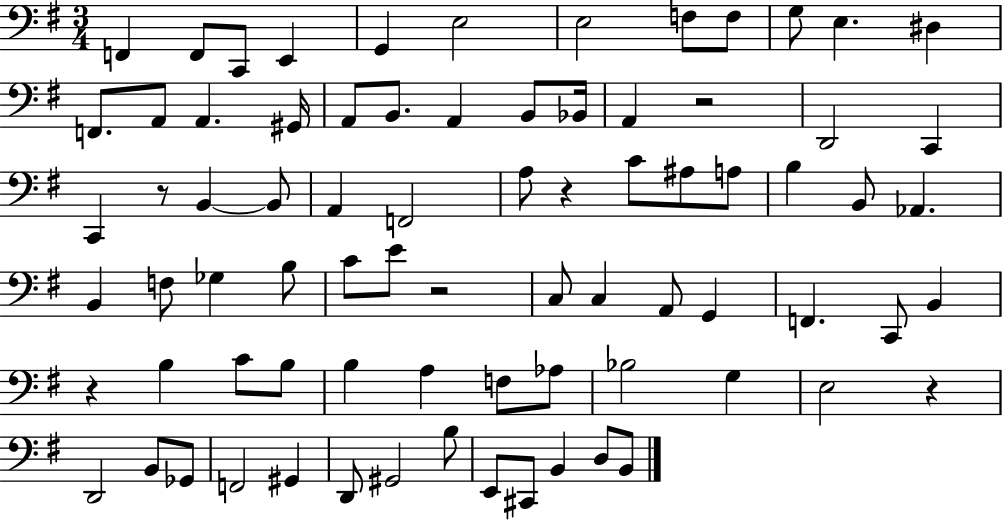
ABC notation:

X:1
T:
M:3/4
L:1/8
K:G clef=bass
=F,,2 =F,, C,, E,,2 | G,,2 E,4 | E,4 =F, =F, | G, E,3 ^D,2 |
=F,,3/2 A,, A,,3 ^G,,/2 | A,, B,,3/2 A,,2 B,, _B,,/2 | A,,2 z4 | D,,4 C,,2 |
C,,2 z B,,2- B,, | A,,2 =F,,4 | A, z2 C ^A, =A, | B,2 B,, _A,,3 |
B,,2 =F, _G,2 B, | C E z4 | C, C,2 A,, G,,2 | =F,,3 C,, B,,2 |
z2 B,2 C B, | B,2 A,2 =F, _A, | _B,4 G,2 | E,4 z2 |
D,,4 B,, _G,, | =F,,4 ^G,,2 | D,, ^G,,4 B, | E,, ^C,, B,,2 D, B,, |]